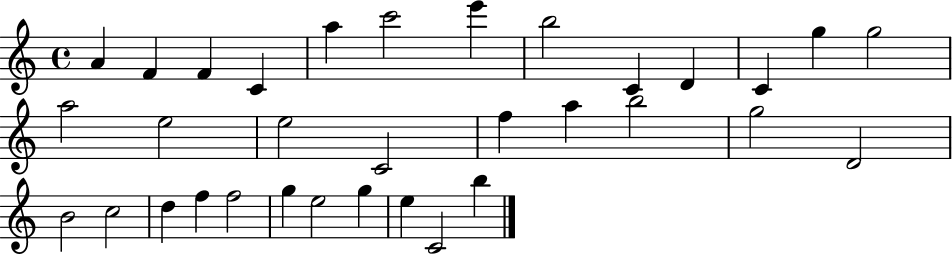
A4/q F4/q F4/q C4/q A5/q C6/h E6/q B5/h C4/q D4/q C4/q G5/q G5/h A5/h E5/h E5/h C4/h F5/q A5/q B5/h G5/h D4/h B4/h C5/h D5/q F5/q F5/h G5/q E5/h G5/q E5/q C4/h B5/q